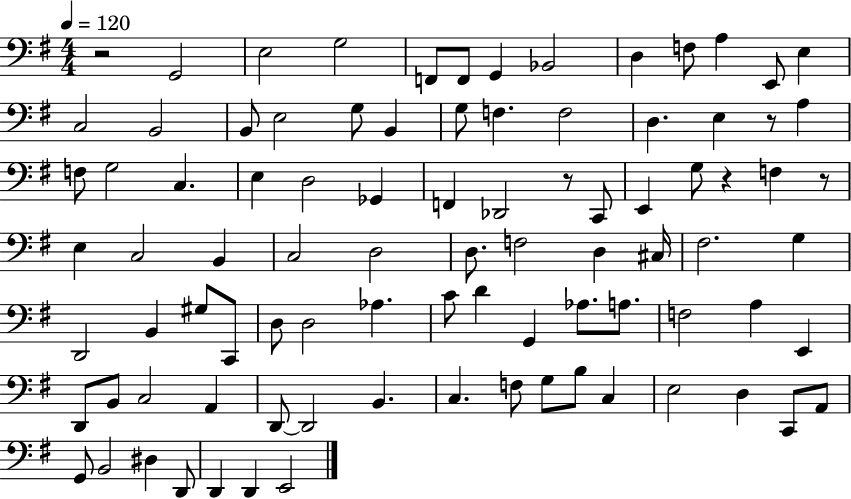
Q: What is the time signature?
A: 4/4